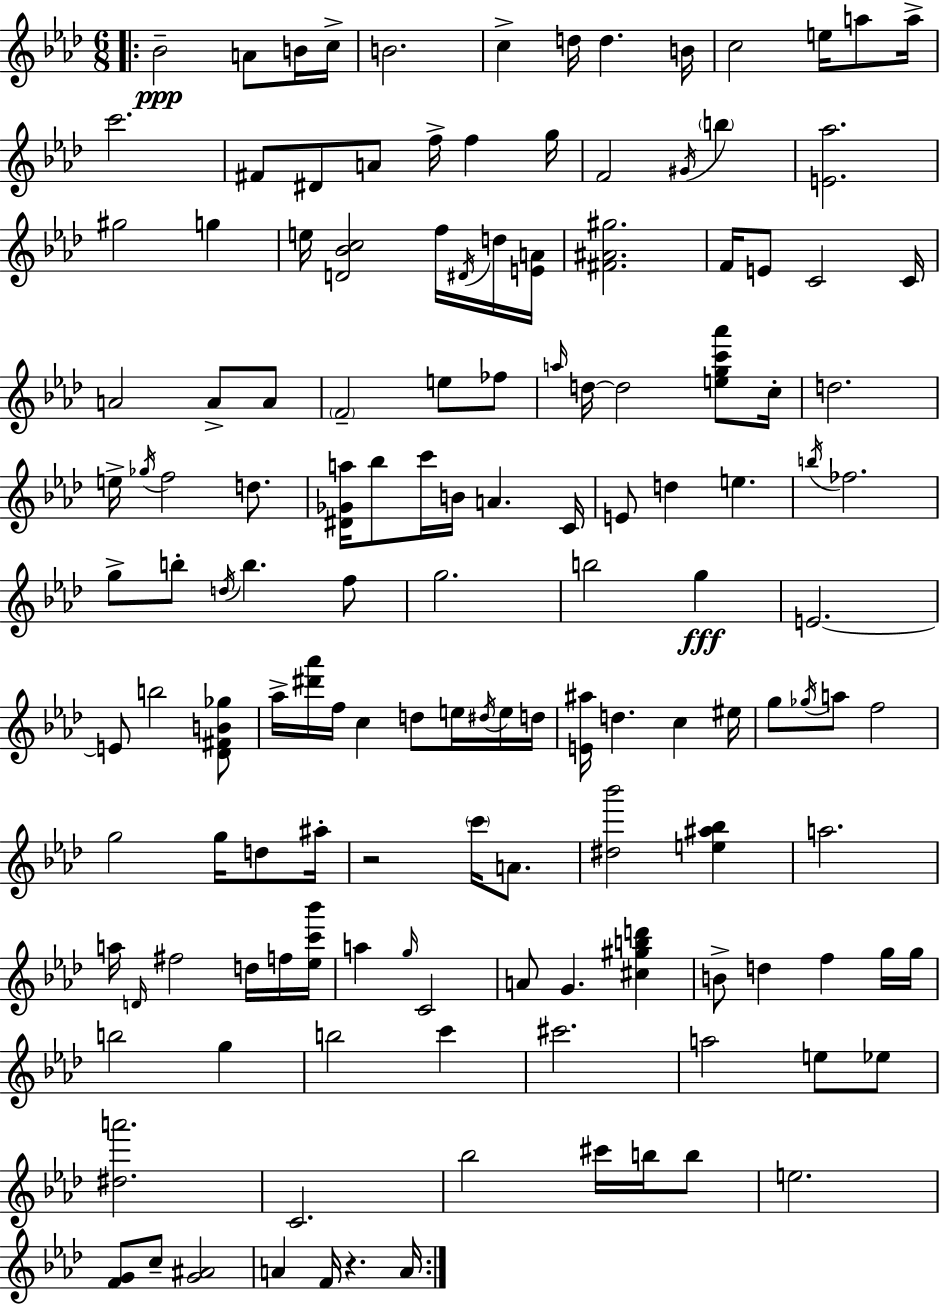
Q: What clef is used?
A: treble